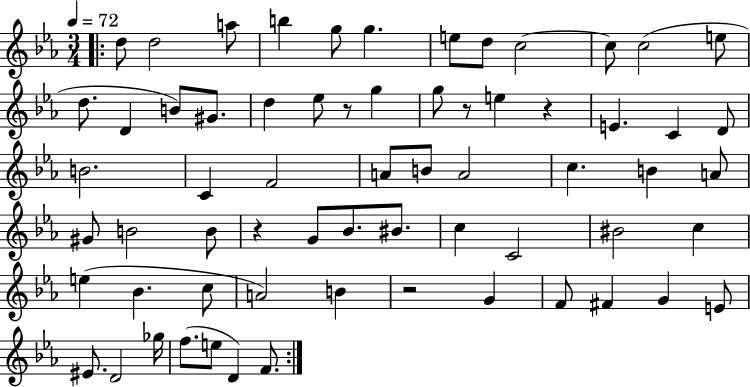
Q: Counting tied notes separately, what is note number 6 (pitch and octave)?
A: G5